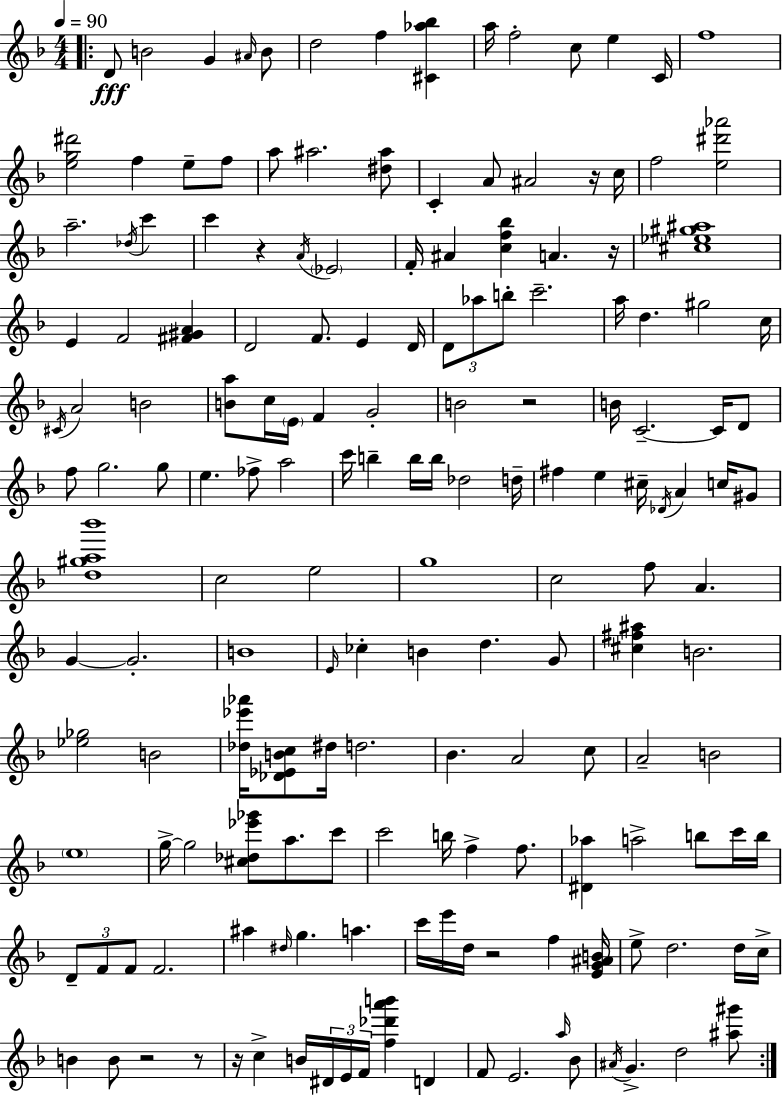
D4/e B4/h G4/q {A#4/s} B4/e D5/h F5/q [C#4,Ab5,Bb5]/q A5/s F5/h C5/e E5/q C4/s F5/w [E5,G5,D#6]/h F5/q E5/e F5/e A5/e A#5/h. [D#5,A#5]/e C4/q A4/e A#4/h R/s C5/s F5/h [E5,D#6,Ab6]/h A5/h. {Db5/s} C6/q C6/q R/q {A4/s} Eb4/h F4/s A#4/q [C5,F5,Bb5]/q A4/q. R/s [C#5,Eb5,G#5,A#5]/w E4/q F4/h [F#4,G#4,A4]/q D4/h F4/e. E4/q D4/s 3(D4/e Ab5/e B5/e) C6/h. A5/s D5/q. G#5/h C5/s {C#4/s} A4/h B4/h [B4,A5]/e C5/s E4/s F4/q G4/h B4/h R/h B4/s C4/h. C4/s D4/e F5/e G5/h. G5/e E5/q. Fb5/e A5/h C6/s B5/q B5/s B5/s Db5/h D5/s F#5/q E5/q C#5/s {Db4/s} A4/q C5/s G#4/e [D5,G#5,A5,Bb6]/w C5/h E5/h G5/w C5/h F5/e A4/q. G4/q G4/h. B4/w {E4/s} Cb5/q B4/q D5/q. G4/e [C#5,F#5,A#5]/q B4/h. [Eb5,Gb5]/h B4/h [Db5,Eb6,Ab6]/s [Db4,Eb4,B4,C5]/e D#5/s D5/h. Bb4/q. A4/h C5/e A4/h B4/h E5/w G5/s G5/h [C#5,Db5,Eb6,Gb6]/e A5/e. C6/e C6/h B5/s F5/q F5/e. [D#4,Ab5]/q A5/h B5/e C6/s B5/s 3(D4/e F4/e F4/e) F4/h. A#5/q {D#5/s} G5/q. A5/q. C6/s E6/s D5/s R/h F5/q [E4,G4,A#4,B4]/s E5/e D5/h. D5/s C5/s B4/q B4/e R/h R/e R/s C5/q B4/s 3(D#4/s E4/s F4/s) [F5,Db6,A6,B6]/q D4/q F4/e E4/h. {A5/s} Bb4/e {A#4/s} G4/q. D5/h [A#5,G#6]/e